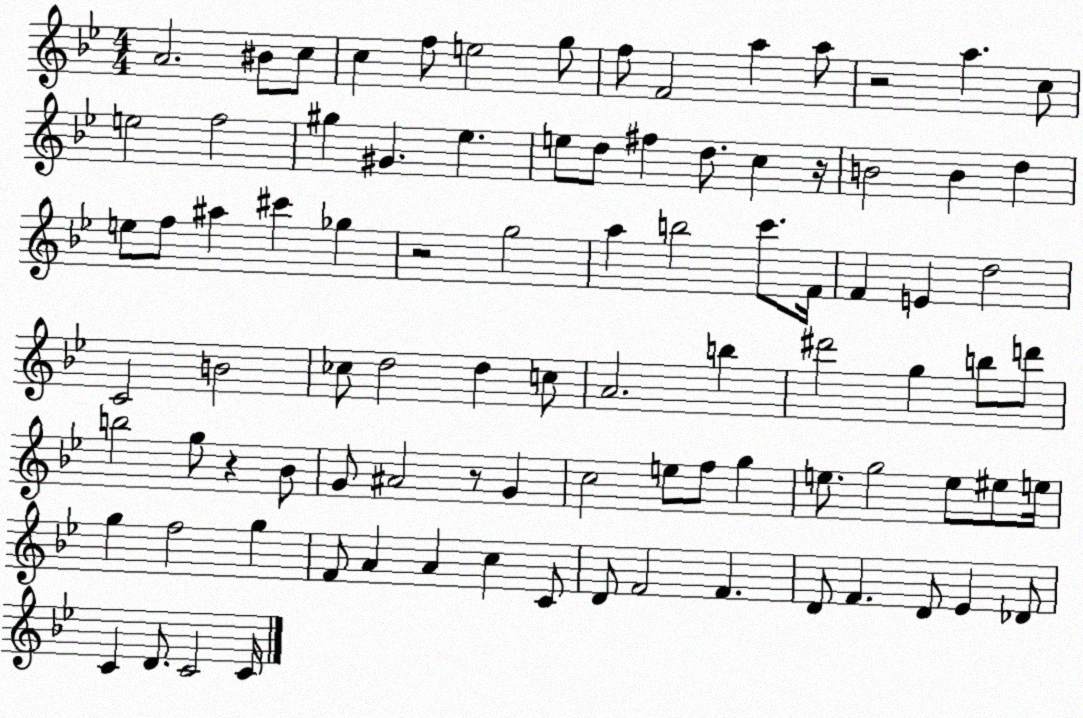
X:1
T:
M:4/4
L:1/8
K:Bb
A6 ^B c | c2 f =e4 g | f F4 a2 a | z4 a3 c |
=e4 f4 | ^g2 ^G3 e3 | =e d ^f2 d3/2 c2 z/2 | =B4 =B2 d2 |
=e f ^a2 ^c'2 _g2 | z4 g4 | a2 =b4 c'3/2 F/2 | F2 =E2 d4 |
C4 =B4 | _c d4 d2 =c | A6 =b2 | ^d'4 g2 =b =d' |
=b4 g z2 _B | G ^A4 z G2 | c4 =e f g2 | =e3/2 g4 =e ^e =e/2 |
g2 f4 g2 | F A2 A2 c2 C | D F4 F3 | D F3 D E2 _D |
C2 D3/2 C4 C/2 |]